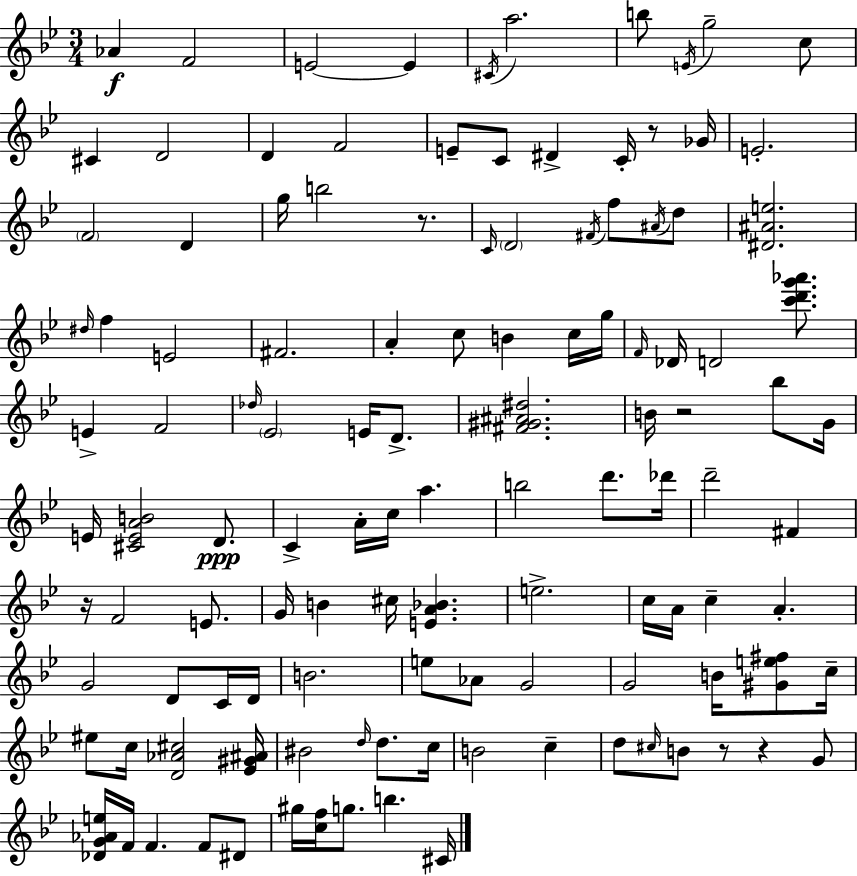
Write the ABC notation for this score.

X:1
T:
M:3/4
L:1/8
K:Gm
!f!_A2 F4 | =E4- =E2 | {/^C/2} a6 | =b {/=E/2} !tenuto!g4 c |
^C2 D4 | D2 F4 | !tenuto!=E C !accent!^D2 .C/2 z _G/2 | .=E6 |
F4 D2 | g/2 =b4 z3/2 | {C/2} D4 {/^F/2} =f {/^A/2} d | [^D^A=e]6 |
{^d/2} f2 =E4 | ^F6 | .A2 c =B2 c/2 g/2 | {F/2} _D/2 =D4 [c'=d'g'_a']3/2 |
!accent!=E2 F4 | {_d/2} E4 =E/2 !accent!=D3/2 | [^F^G^A^d]6 | =B/2 z4 _b G/2 |
=E/2 [^C=EA=B]4 !ppp!D3/2 | !accent!C2 .A/2 c/2 a3 | =b4 d'3/2 _d'/2 | !tenuto!d'4 ^F2 |
z/2 F4 =E3/2 | G/2 =B2 ^c/2 [=EA_B]3 | !accent!=e6 | c/2 A/2 !tenuto!c2 .A3 |
G4 D C/2 D/2 | =B6 | =e _A G4 | G4 =B/2 [^G=e^f] !tenuto!c/2 |
^e c/2 [D_A^c]4 [_E^G^A]/2 | ^B4 {d/2} d3/2 c/2 | =B4 !tenuto!c2 | d {^c/2} =B z z2 G |
[_DG_A=e]/2 F/2 F3 F ^D | ^g/2 [cf]/2 =g3/2 =b3 ^C/2 |]